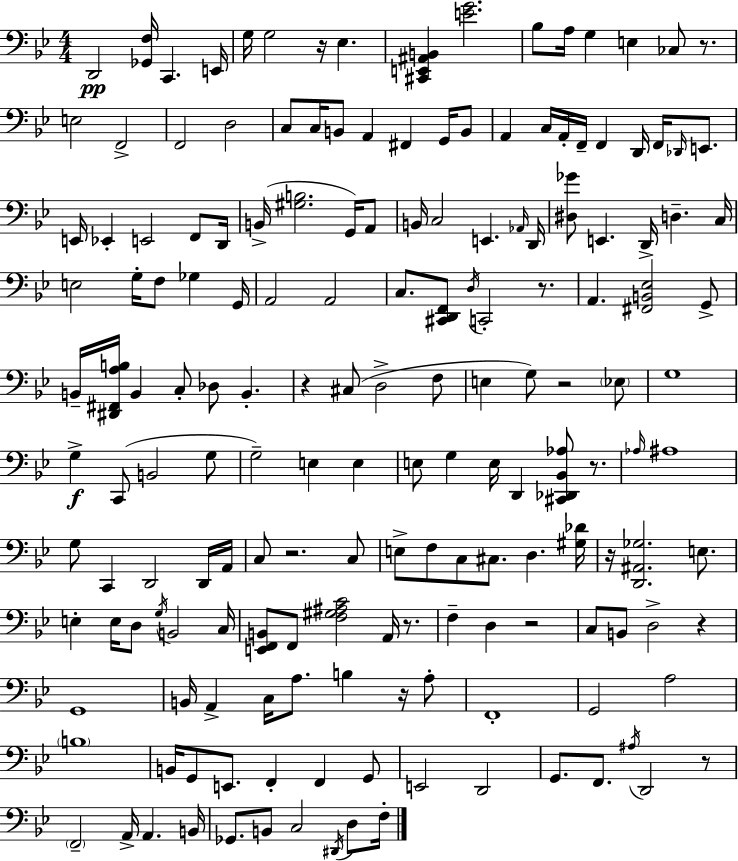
D2/h [Gb2,F3]/s C2/q. E2/s G3/s G3/h R/s Eb3/q. [C#2,E2,A#2,B2]/q [E4,G4]/h. Bb3/e A3/s G3/q E3/q Cb3/e R/e. E3/h F2/h F2/h D3/h C3/e C3/s B2/e A2/q F#2/q G2/s B2/e A2/q C3/s A2/s F2/s F2/q D2/s F2/s {Db2/s} E2/e. E2/s Eb2/q E2/h F2/e D2/s B2/s [G#3,B3]/h. G2/s A2/e B2/s C3/h E2/q. {Ab2/s} D2/s [D#3,Gb4]/e E2/q. D2/s D3/q. C3/s E3/h G3/s F3/e Gb3/q G2/s A2/h A2/h C3/e. [C#2,D2,F2]/e {D3/s} C2/h R/e. A2/q. [F#2,B2,Eb3]/h G2/e B2/s [D#2,F#2,A3,B3]/s B2/q C3/e Db3/e B2/q. R/q C#3/e D3/h F3/e E3/q G3/e R/h Eb3/e G3/w G3/q C2/e B2/h G3/e G3/h E3/q E3/q E3/e G3/q E3/s D2/q [C#2,Db2,Bb2,Ab3]/e R/e. {Ab3/s} A#3/w G3/e C2/q D2/h D2/s A2/s C3/e R/h. C3/e E3/e F3/e C3/e C#3/e. D3/q. [G#3,Db4]/s R/s [D2,A#2,Gb3]/h. E3/e. E3/q E3/s D3/e {G3/s} B2/h C3/s [E2,F2,B2]/e F2/e [F3,G#3,A#3,C4]/h A2/s R/e. F3/q D3/q R/h C3/e B2/e D3/h R/q G2/w B2/s A2/q C3/s A3/e. B3/q R/s A3/e F2/w G2/h A3/h B3/w B2/s G2/e E2/e. F2/q F2/q G2/e E2/h D2/h G2/e. F2/e. {A#3/s} D2/h R/e F2/h A2/s A2/q. B2/s Gb2/e. B2/e C3/h {D#2/s} D3/e F3/s